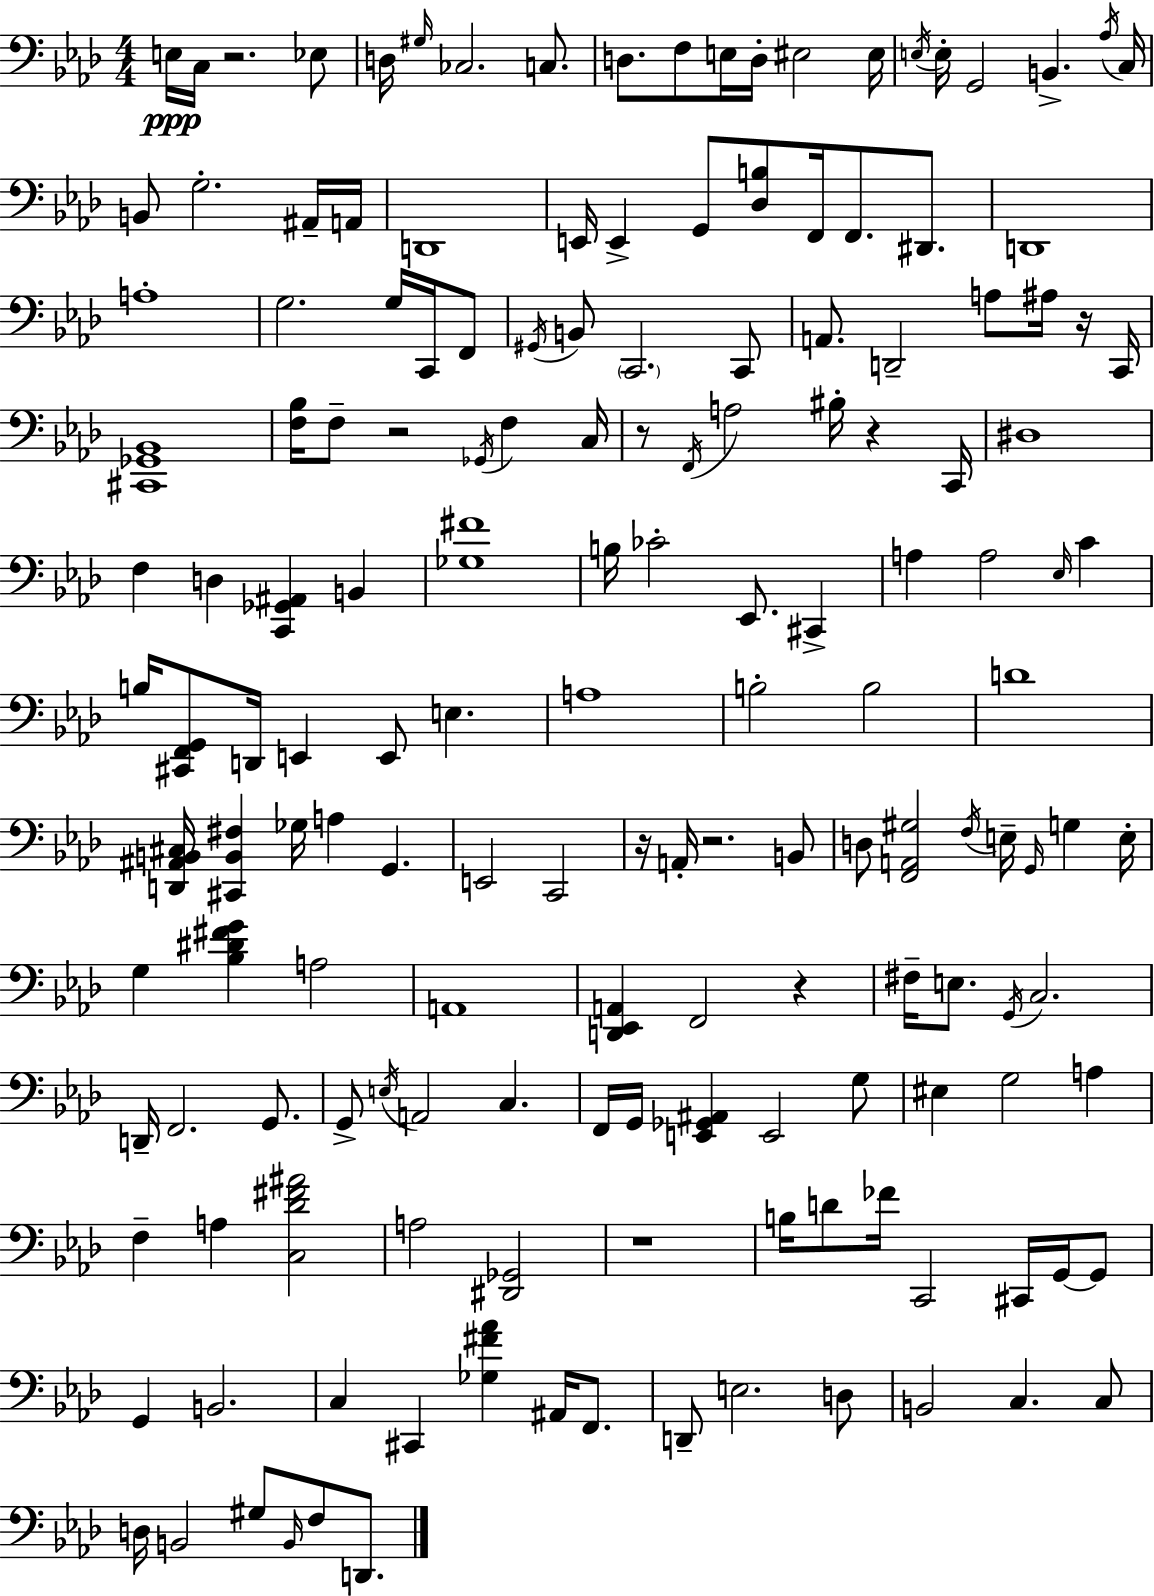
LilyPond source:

{
  \clef bass
  \numericTimeSignature
  \time 4/4
  \key aes \major
  e16\ppp c16 r2. ees8 | d16 \grace { gis16 } ces2. c8. | d8. f8 e16 d16-. eis2 eis16 | \acciaccatura { e16 } e16-. g,2 b,4.-> \acciaccatura { aes16 } c16 | \break b,8 g2.-. ais,16-- a,16 | d,1 | e,16 e,4-> g,8 <des b>8 f,16 f,8. dis,8. | d,1 | \break a1-. | g2. g16 c,16 f,8 | \acciaccatura { gis,16 } b,8 \parenthesize c,2. c,8 | a,8. d,2-- a8 ais16 r16 c,16 | \break <cis, ges, bes,>1 | <f bes>16 f8-- r2 \acciaccatura { ges,16 } f4 c16 | r8 \acciaccatura { f,16 } a2 bis16-. r4 c,16 | dis1 | \break f4 d4 <c, ges, ais,>4 b,4 | <ges fis'>1 | b16 ces'2-. ees,8. cis,4-> | a4 a2 \grace { ees16 } c'4 | \break b16 <cis, f, g,>8 d,16 e,4 e,8 e4. | a1 | b2-. b2 | d'1 | \break <d, ais, b, cis>16 <cis, b, fis>4 ges16 a4 g,4. | e,2 c,2 | r16 a,16-. r2. b,8 | d8 <f, a, gis>2 \acciaccatura { f16 } e16-- \grace { g,16 } g4 e16-. | \break g4 <bes dis' fis' g'>4 a2 | a,1 | <d, ees, a,>4 f,2 r4 | fis16-- e8. \acciaccatura { g,16 } c2. | \break d,16-- f,2. g,8. | g,8-> \acciaccatura { e16 } a,2 c4. | f,16 g,16 <e, ges, ais,>4 e,2 g8 | eis4 g2 a4 | \break f4-- a4 <c des' fis' ais'>2 | a2 <dis, ges,>2 | r1 | b16 d'8 fes'16 c,2 cis,16 g,16~ g,8 | \break g,4 b,2. | c4 cis,4 <ges fis' aes'>4 ais,16 f,8. | d,8-- e2. d8 | b,2 c4. c8 | \break d16 b,2 gis8 \grace { b,16 } f8 d,8. | \bar "|."
}